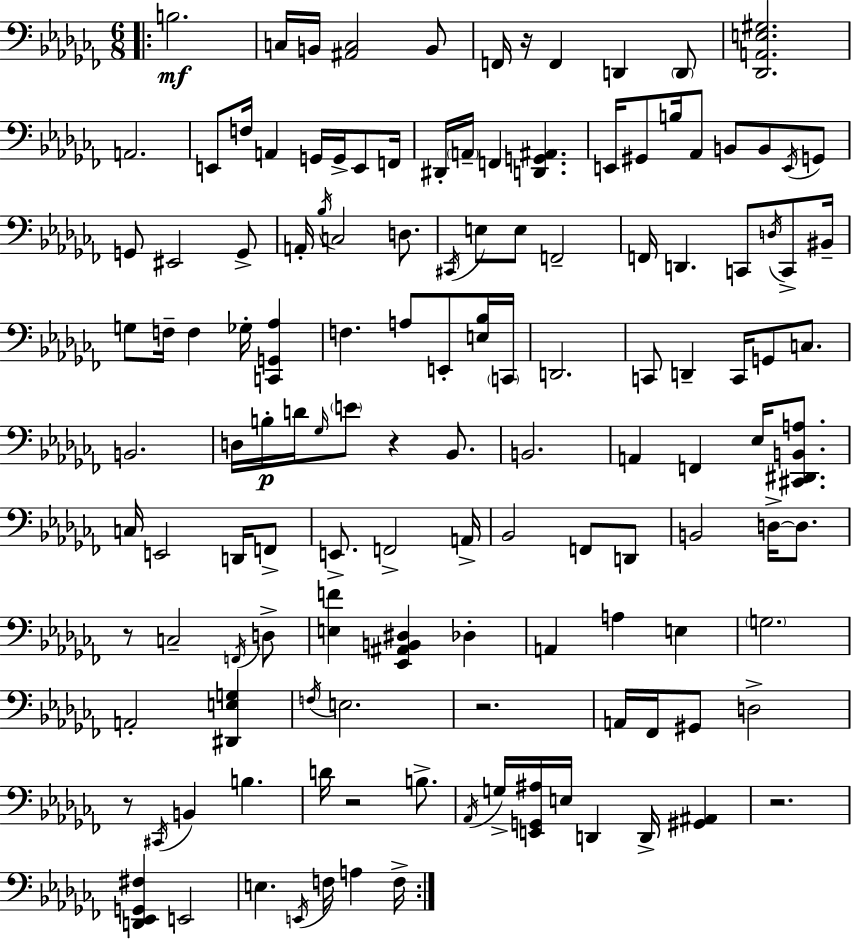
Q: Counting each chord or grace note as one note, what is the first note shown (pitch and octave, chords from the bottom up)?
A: B3